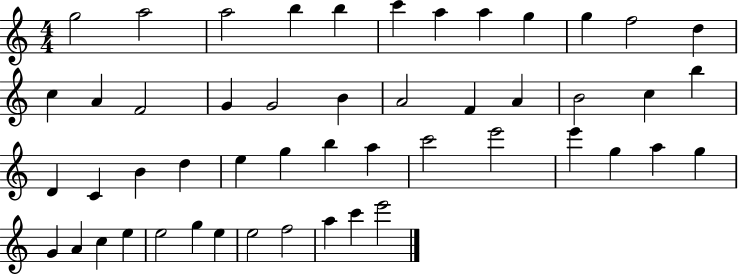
G5/h A5/h A5/h B5/q B5/q C6/q A5/q A5/q G5/q G5/q F5/h D5/q C5/q A4/q F4/h G4/q G4/h B4/q A4/h F4/q A4/q B4/h C5/q B5/q D4/q C4/q B4/q D5/q E5/q G5/q B5/q A5/q C6/h E6/h E6/q G5/q A5/q G5/q G4/q A4/q C5/q E5/q E5/h G5/q E5/q E5/h F5/h A5/q C6/q E6/h